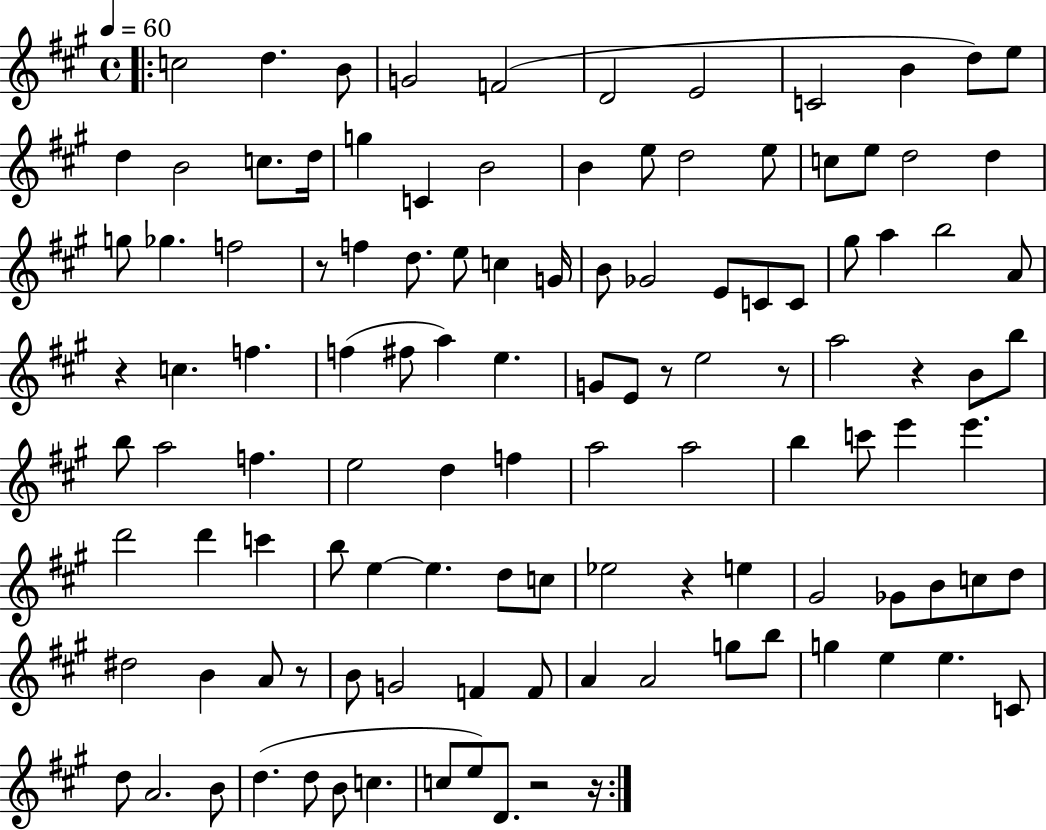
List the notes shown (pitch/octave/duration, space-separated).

C5/h D5/q. B4/e G4/h F4/h D4/h E4/h C4/h B4/q D5/e E5/e D5/q B4/h C5/e. D5/s G5/q C4/q B4/h B4/q E5/e D5/h E5/e C5/e E5/e D5/h D5/q G5/e Gb5/q. F5/h R/e F5/q D5/e. E5/e C5/q G4/s B4/e Gb4/h E4/e C4/e C4/e G#5/e A5/q B5/h A4/e R/q C5/q. F5/q. F5/q F#5/e A5/q E5/q. G4/e E4/e R/e E5/h R/e A5/h R/q B4/e B5/e B5/e A5/h F5/q. E5/h D5/q F5/q A5/h A5/h B5/q C6/e E6/q E6/q. D6/h D6/q C6/q B5/e E5/q E5/q. D5/e C5/e Eb5/h R/q E5/q G#4/h Gb4/e B4/e C5/e D5/e D#5/h B4/q A4/e R/e B4/e G4/h F4/q F4/e A4/q A4/h G5/e B5/e G5/q E5/q E5/q. C4/e D5/e A4/h. B4/e D5/q. D5/e B4/e C5/q. C5/e E5/e D4/e. R/h R/s